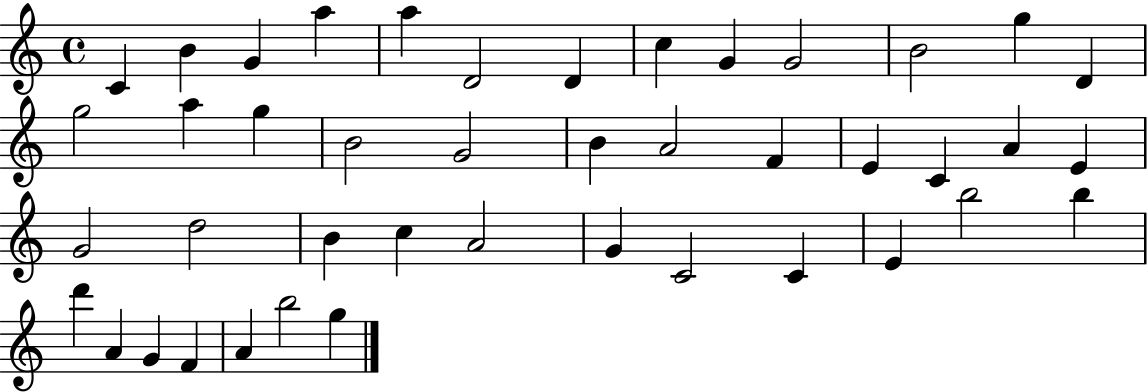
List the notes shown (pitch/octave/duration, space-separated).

C4/q B4/q G4/q A5/q A5/q D4/h D4/q C5/q G4/q G4/h B4/h G5/q D4/q G5/h A5/q G5/q B4/h G4/h B4/q A4/h F4/q E4/q C4/q A4/q E4/q G4/h D5/h B4/q C5/q A4/h G4/q C4/h C4/q E4/q B5/h B5/q D6/q A4/q G4/q F4/q A4/q B5/h G5/q